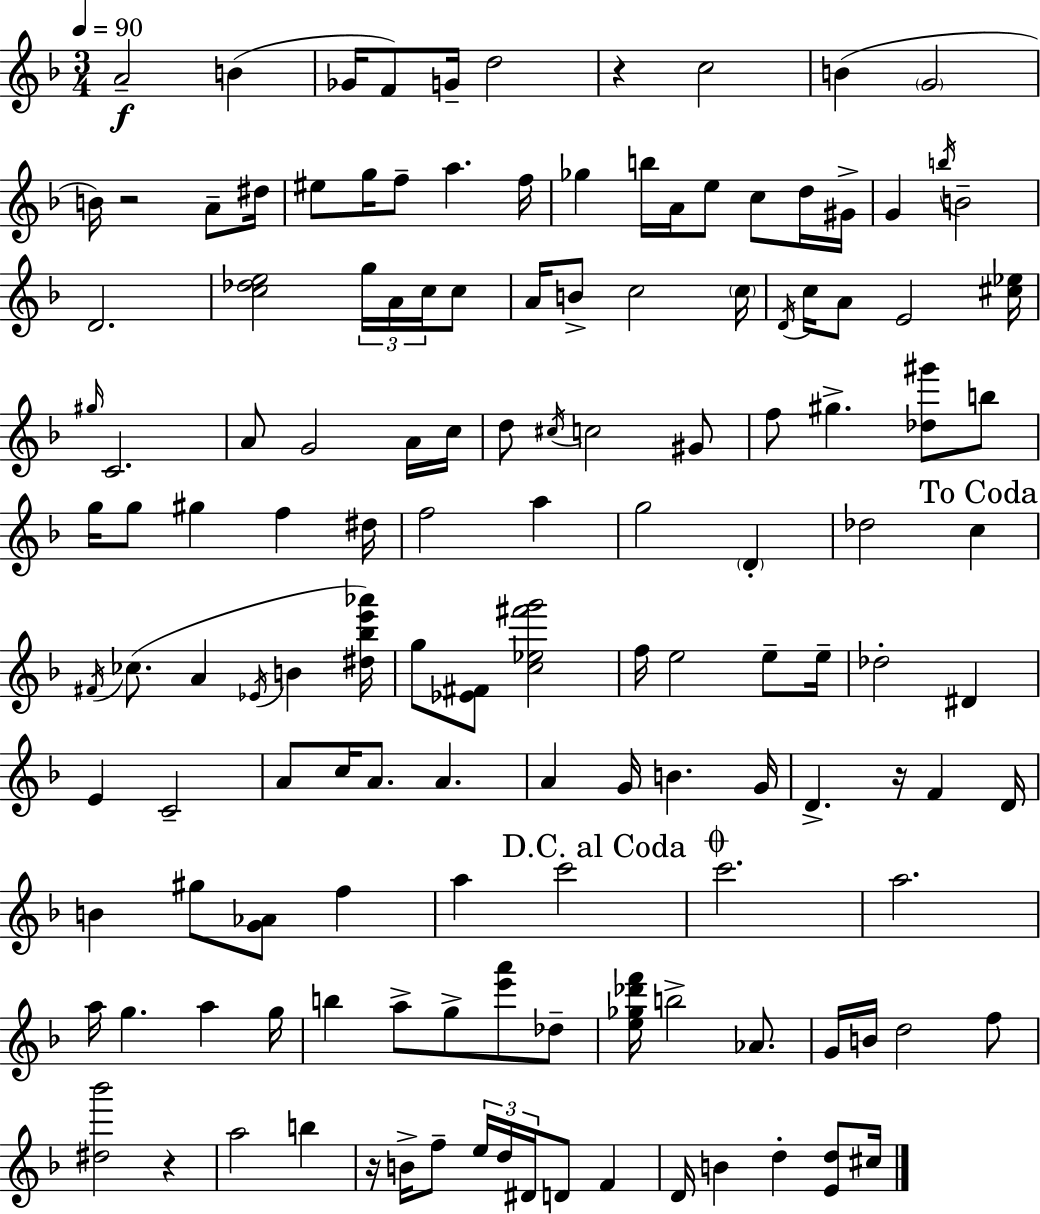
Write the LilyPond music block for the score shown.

{
  \clef treble
  \numericTimeSignature
  \time 3/4
  \key f \major
  \tempo 4 = 90
  a'2--\f b'4( | ges'16 f'8) g'16-- d''2 | r4 c''2 | b'4( \parenthesize g'2 | \break b'16) r2 a'8-- dis''16 | eis''8 g''16 f''8-- a''4. f''16 | ges''4 b''16 a'16 e''8 c''8 d''16 gis'16-> | g'4 \acciaccatura { b''16 } b'2-- | \break d'2. | <c'' des'' e''>2 \tuplet 3/2 { g''16 a'16 c''16 } c''8 | a'16 b'8-> c''2 \parenthesize c''16 | \acciaccatura { d'16 } c''16 a'8 e'2 <cis'' ees''>16 | \break \grace { gis''16 } c'2. | a'8 g'2 a'16 c''16 | d''8 \acciaccatura { cis''16 } c''2 gis'8 | f''8 gis''4.-> <des'' gis'''>8 b''8 | \break g''16 g''8 gis''4 f''4 dis''16 | f''2 a''4 | g''2 \parenthesize d'4-. | des''2 c''4 | \break \once \override Score.RehearsalMark.break-visibility = #begin-of-line-invisible \once \override Score.RehearsalMark.self-alignment-X = #RIGHT \mark "To Coda" \acciaccatura { fis'16 }( ces''8. a'4 \acciaccatura { ees'16 } b'4 <dis'' bes'' e''' aes'''>16) | g''8 <ees' fis'>8 <c'' ees'' fis''' g'''>2 | f''16 e''2 e''8-- e''16-- | des''2-. dis'4 | \break e'4 c'2-- | a'8 c''16 a'8. a'4. | a'4 g'16 b'4. g'16 | d'4.-> r16 f'4 d'16 | \break b'4 gis''8 <g' aes'>8 f''4 | a''4 c'''2 | \once \override Score.RehearsalMark.break-visibility = #begin-of-line-invisible \once \override Score.RehearsalMark.self-alignment-X = #RIGHT \mark "D.C. al Coda" <>^\markup { \musicglyph "scripts.coda" } c'''2. | a''2. | \break a''16 g''4. a''4 g''16 | b''4 a''8-> g''8-> <e''' a'''>8 des''8-- | <e'' ges'' des''' f'''>16 b''2-> aes'8. | g'16 b'16 d''2 f''8 | \break <dis'' bes'''>2 r4 | a''2 b''4 | r16 b'16-> f''8-- \tuplet 3/2 { e''16 d''16 dis'16 } d'8 f'4 | d'16 b'4 d''4-. <e' d''>8 cis''16 | \break \bar "|."
}